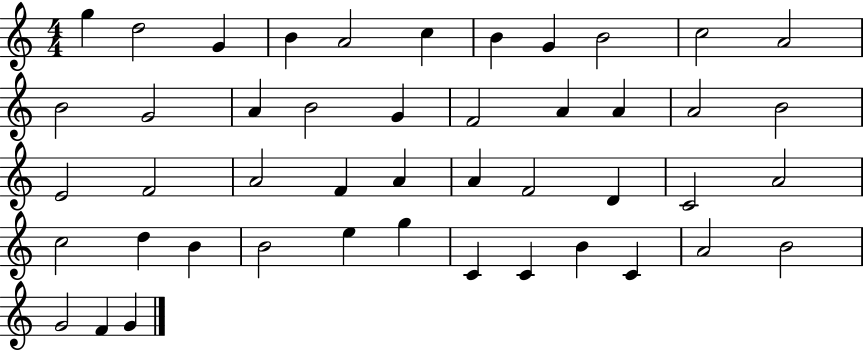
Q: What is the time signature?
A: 4/4